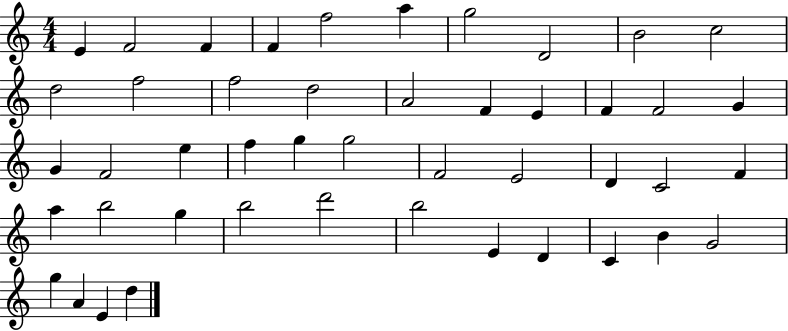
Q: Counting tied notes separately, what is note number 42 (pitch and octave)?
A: G4